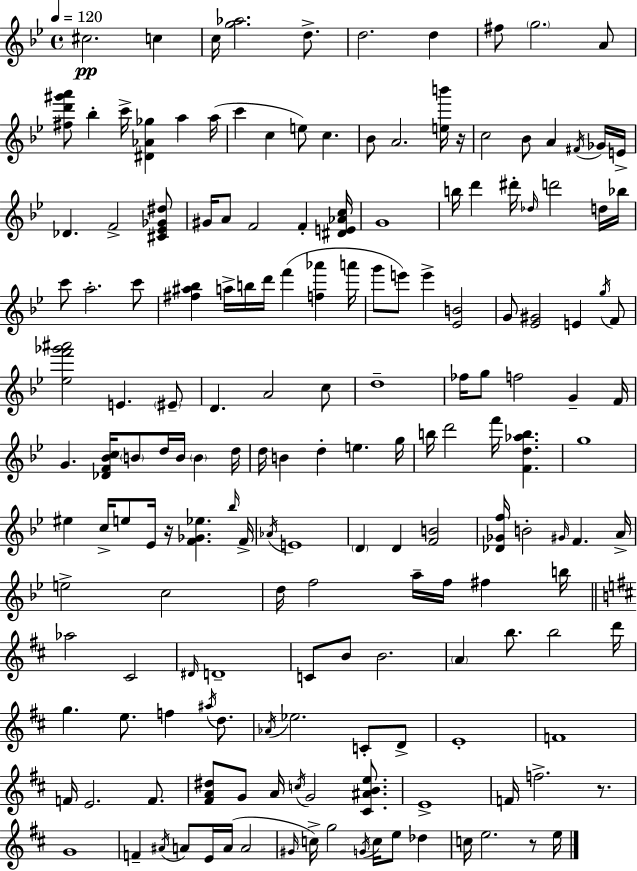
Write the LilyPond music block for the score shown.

{
  \clef treble
  \time 4/4
  \defaultTimeSignature
  \key g \minor
  \tempo 4 = 120
  cis''2.\pp c''4 | c''16 <g'' aes''>2. d''8.-> | d''2. d''4 | fis''8 \parenthesize g''2. a'8 | \break <fis'' d''' gis''' a'''>8 bes''4-. c'''16-> <dis' aes' ges''>4 a''4 a''16( | c'''4 c''4 e''8) c''4. | bes'8 a'2. <e'' b'''>16 r16 | c''2 bes'8 a'4 \acciaccatura { fis'16 } ges'16 e'16-> | \break des'4. f'2-> <cis' ees' ges' dis''>8 | gis'16 a'8 f'2 f'4-. <dis' e' aes' c''>16 | g'1 | b''16 d'''4 dis'''16-. \grace { des''16 } d'''2 d''16 bes''16 | \break c'''8 a''2.-. c'''8 | <fis'' ais'' bes''>4 a''16-> b''16 d'''16 f'''4( <f'' aes'''>4 a'''16 | g'''8 e'''8) e'''4-> <ees' b'>2 | g'8 <ees' gis'>2 e'4 \acciaccatura { g''16 } f'8 | \break <ees'' f''' ges''' ais'''>2 e'4. \parenthesize eis'8-- | d'4. a'2 c''8 | d''1-- | fes''16 g''8 f''2 g'4-- f'16 | \break g'4. <des' f' bes' c''>16 \parenthesize b'8 d''16 b'16 \parenthesize b'4 d''16 | d''16 b'4 d''4-. e''4. g''16 | b''16 d'''2 f'''16 <f' d'' aes'' b''>4. | g''1 | \break eis''4 c''16-> e''8 ees'16 r16 <f' ges' ees''>4. \grace { bes''16 } f'16-> | \acciaccatura { aes'16 } e'1 | \parenthesize d'4 d'4 <f' b'>2 | <des' ges' f''>16 b'2-. \grace { gis'16 } f'4. a'16-> | \break e''2-> c''2 | d''16 f''2 a''16-- f''16 fis''4 b''16 | \bar "||" \break \key b \minor aes''2 cis'2 | \grace { dis'16 } d'1-- | c'8 b'8 b'2. | \parenthesize a'4 b''8. b''2 d'''16 | \break g''4. e''8. f''4 \acciaccatura { ais''16 } d''8. | \acciaccatura { aes'16 } ees''2. c'8-. d'8-> | e'1-. | f'1 | \break f'16 e'2. f'8. | <fis' a' dis''>8 g'8 a'16 \acciaccatura { c''16 } g'2 <cis' ais' b' e''>8. | e'1-> | f'16 f''2.-> r8. | \break g'1 | f'4-- \acciaccatura { ais'16 } a'8 e'16 a'16( a'2 | \grace { gis'16 } c''16->) g''2 \acciaccatura { g'16 } c''16 e''8 des''4 | c''16 e''2. r8 e''16 | \break \bar "|."
}